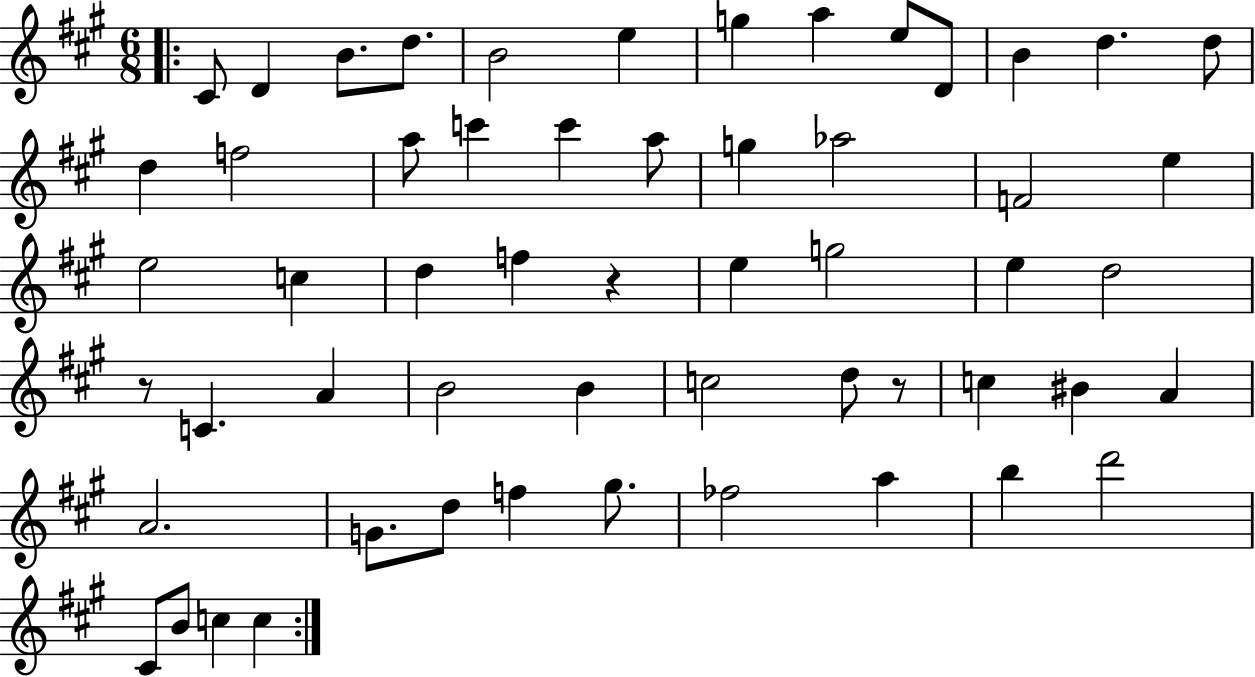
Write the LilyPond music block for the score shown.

{
  \clef treble
  \numericTimeSignature
  \time 6/8
  \key a \major
  \repeat volta 2 { \bar ".|:" cis'8 d'4 b'8. d''8. | b'2 e''4 | g''4 a''4 e''8 d'8 | b'4 d''4. d''8 | \break d''4 f''2 | a''8 c'''4 c'''4 a''8 | g''4 aes''2 | f'2 e''4 | \break e''2 c''4 | d''4 f''4 r4 | e''4 g''2 | e''4 d''2 | \break r8 c'4. a'4 | b'2 b'4 | c''2 d''8 r8 | c''4 bis'4 a'4 | \break a'2. | g'8. d''8 f''4 gis''8. | fes''2 a''4 | b''4 d'''2 | \break cis'8 b'8 c''4 c''4 | }
}